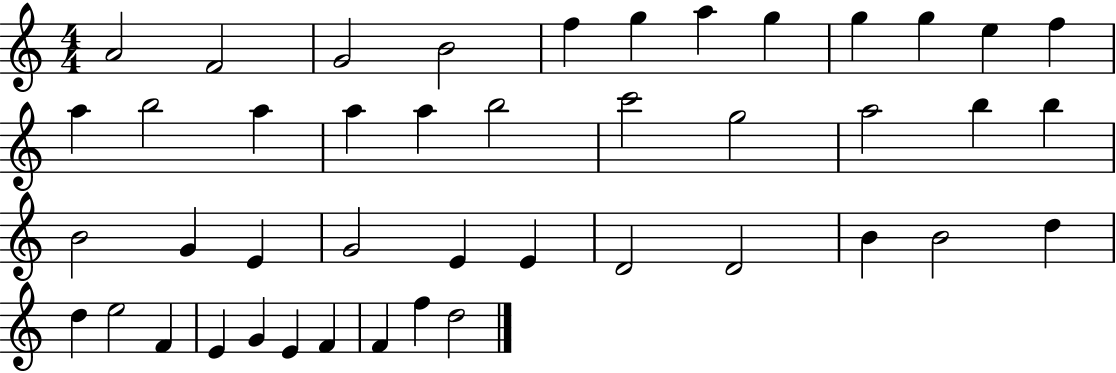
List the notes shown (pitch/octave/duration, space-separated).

A4/h F4/h G4/h B4/h F5/q G5/q A5/q G5/q G5/q G5/q E5/q F5/q A5/q B5/h A5/q A5/q A5/q B5/h C6/h G5/h A5/h B5/q B5/q B4/h G4/q E4/q G4/h E4/q E4/q D4/h D4/h B4/q B4/h D5/q D5/q E5/h F4/q E4/q G4/q E4/q F4/q F4/q F5/q D5/h